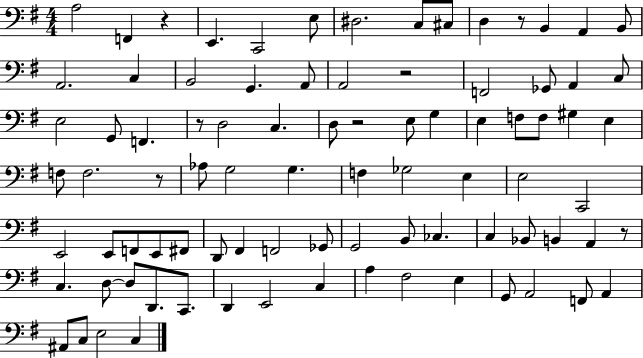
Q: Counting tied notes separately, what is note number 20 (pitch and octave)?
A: Gb2